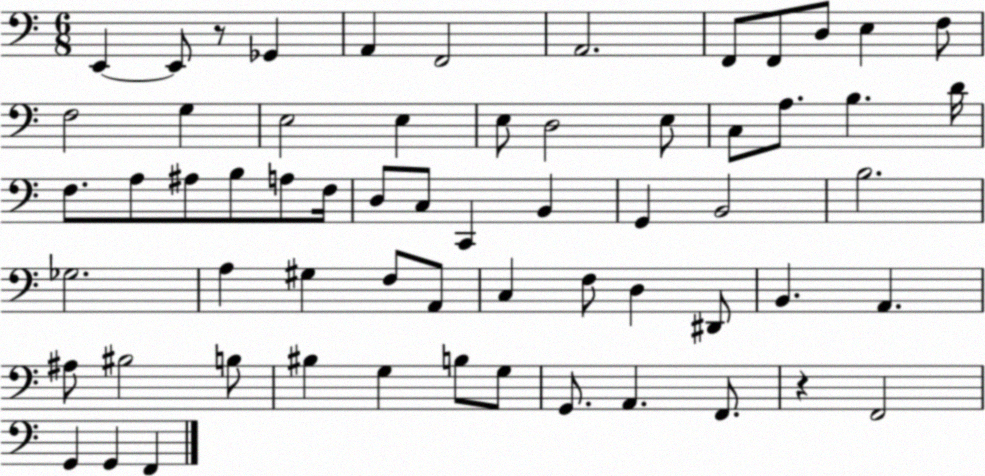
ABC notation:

X:1
T:
M:6/8
L:1/8
K:C clef=bass
E,,2- E,, z _G,,2 | A,,2 F,,4 | A,,6 | F,, F,, D, E,2 F, |
F,4 G,2 | E,4 E,2 | E, D,4 E, | C, A,3/2 B,3 D/2 |
F,3/2 A, ^A, B, =A, F,/2 | D, C, C,,2 B,,2 | G,,2 B,,4 | B,6 |
_G,6 | A,2 ^G,2 F, A,, | C,2 F, D,2 ^D,, | B,,3 A,,3 |
^A, ^B,4 =B, | ^B,2 G,2 =B, G, | G,,3/2 A,,3 F,,3/2 | z2 F,,4 |
G,,2 G,,2 F,,2 |]